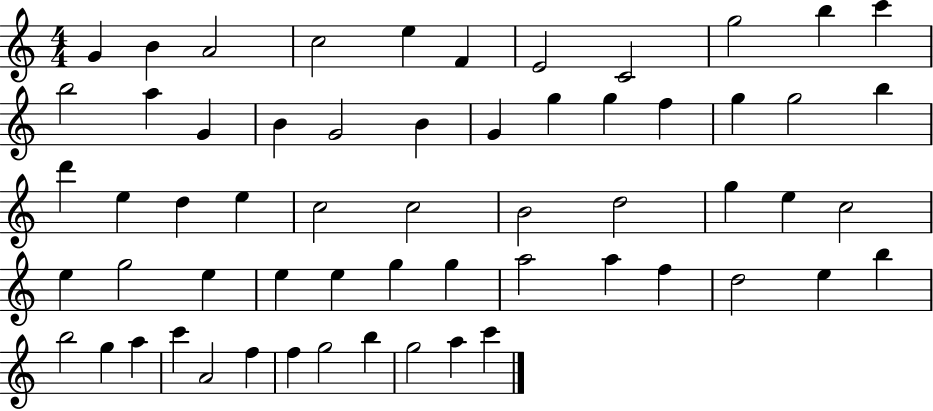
{
  \clef treble
  \numericTimeSignature
  \time 4/4
  \key c \major
  g'4 b'4 a'2 | c''2 e''4 f'4 | e'2 c'2 | g''2 b''4 c'''4 | \break b''2 a''4 g'4 | b'4 g'2 b'4 | g'4 g''4 g''4 f''4 | g''4 g''2 b''4 | \break d'''4 e''4 d''4 e''4 | c''2 c''2 | b'2 d''2 | g''4 e''4 c''2 | \break e''4 g''2 e''4 | e''4 e''4 g''4 g''4 | a''2 a''4 f''4 | d''2 e''4 b''4 | \break b''2 g''4 a''4 | c'''4 a'2 f''4 | f''4 g''2 b''4 | g''2 a''4 c'''4 | \break \bar "|."
}